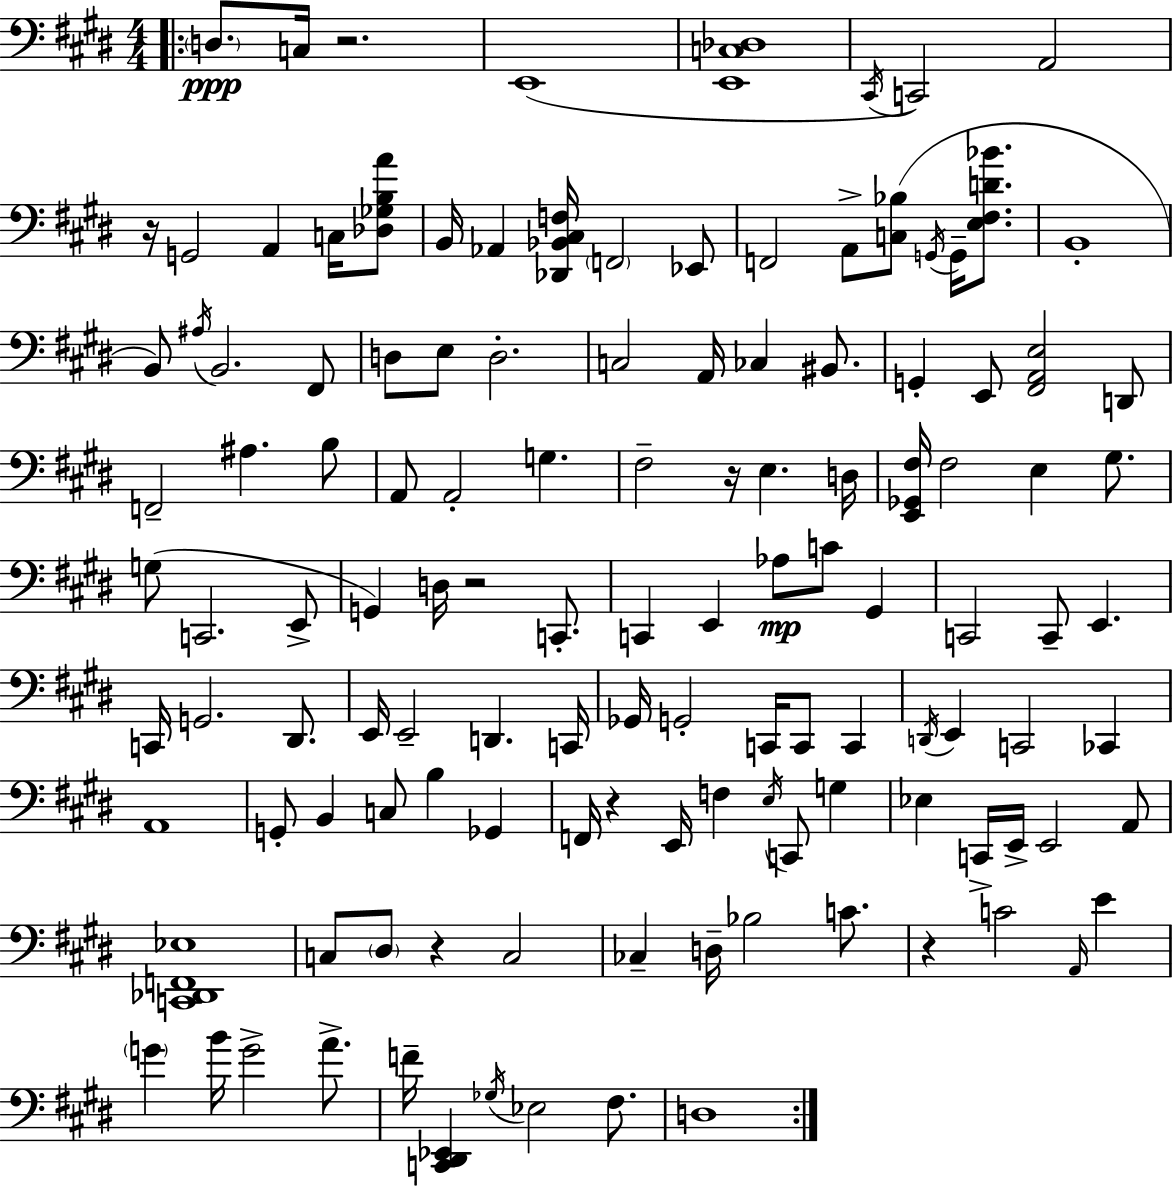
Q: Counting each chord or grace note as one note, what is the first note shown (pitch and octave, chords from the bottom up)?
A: D3